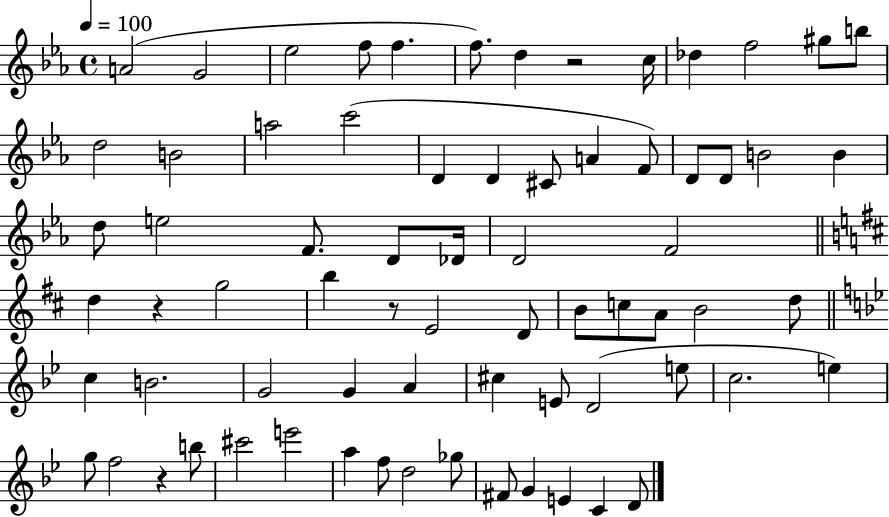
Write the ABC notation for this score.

X:1
T:
M:C
L:1/8
Q:1/4=100
K:Eb
(=A4 G4 | e4 f f3 | f3/2) d2 z4 c/2 | _d2 f4 ^g =b |
d4 =B4 | =a4 (c'4 | D2 D2 ^C =A2 F) | D D =B4 =B2 |
d =e4 F3/2 D _D/2 | D4 F4 ||
K:D
d2 z2 g4 | b2 z E4 D | B =c A B4 d ||
K:Bb
c2 =B6 | G4 G2 A2 | ^c2 =E (D4 =e | c6 =e2) |
g f4 z2 =b | ^c'4 =e'4 | a2 f d4 _g | ^F G2 =E2 C2 D |]